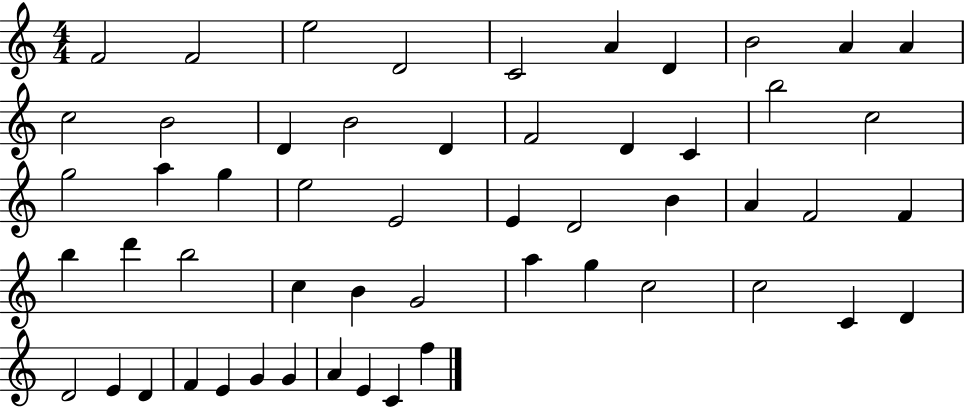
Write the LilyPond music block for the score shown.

{
  \clef treble
  \numericTimeSignature
  \time 4/4
  \key c \major
  f'2 f'2 | e''2 d'2 | c'2 a'4 d'4 | b'2 a'4 a'4 | \break c''2 b'2 | d'4 b'2 d'4 | f'2 d'4 c'4 | b''2 c''2 | \break g''2 a''4 g''4 | e''2 e'2 | e'4 d'2 b'4 | a'4 f'2 f'4 | \break b''4 d'''4 b''2 | c''4 b'4 g'2 | a''4 g''4 c''2 | c''2 c'4 d'4 | \break d'2 e'4 d'4 | f'4 e'4 g'4 g'4 | a'4 e'4 c'4 f''4 | \bar "|."
}